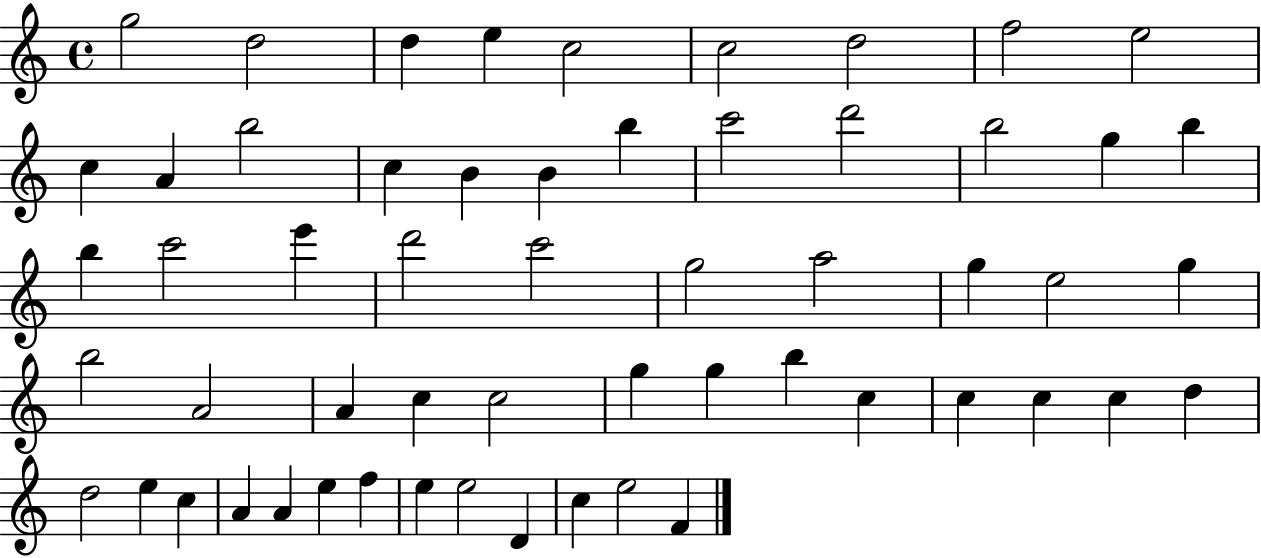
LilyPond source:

{
  \clef treble
  \time 4/4
  \defaultTimeSignature
  \key c \major
  g''2 d''2 | d''4 e''4 c''2 | c''2 d''2 | f''2 e''2 | \break c''4 a'4 b''2 | c''4 b'4 b'4 b''4 | c'''2 d'''2 | b''2 g''4 b''4 | \break b''4 c'''2 e'''4 | d'''2 c'''2 | g''2 a''2 | g''4 e''2 g''4 | \break b''2 a'2 | a'4 c''4 c''2 | g''4 g''4 b''4 c''4 | c''4 c''4 c''4 d''4 | \break d''2 e''4 c''4 | a'4 a'4 e''4 f''4 | e''4 e''2 d'4 | c''4 e''2 f'4 | \break \bar "|."
}